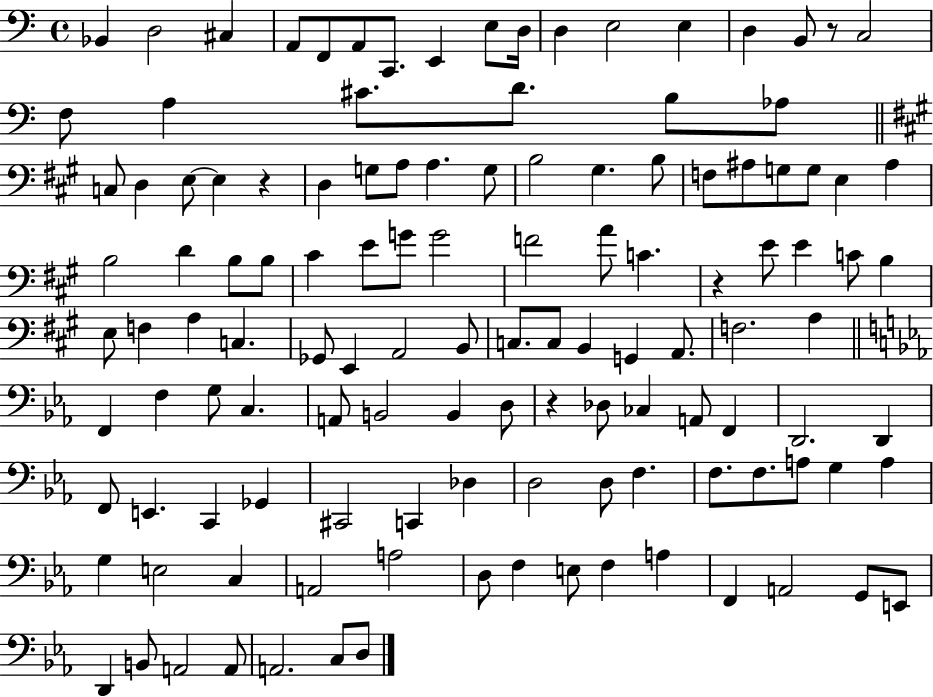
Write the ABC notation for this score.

X:1
T:
M:C
L:1/8
K:C clef=bass
_B,,2 D,4 ^C,2 | A,, F,, A,, C,,3/2 E,,2 E, D,/2 | D,2 E,4 E,2 | D,2 B,, z C,4 |
F, A,2 ^C3/2 D3/2 B, _A, ||
K:A clef=bass
=C, D,2 E,- E,2 z2 | D,2 =G, A, A,3 =G, | B,4 G,3 B, | =F, ^A, =G, =G, E,2 ^A,2 |
B,4 D2 B, B, | C2 E =G =G4 | =F4 A =C3 | z2 E E2 =C B,2 |
E, =F,2 A,2 =C,3 | _G,, E,,2 A,,4 B,, | =C,3/2 =C, B,,2 =G,,2 A,,3/2 | =F,6 A,2 ||
K:Eb clef=bass
F,,2 F,2 G, C,3 | =A,, =B,,4 =B,,2 D, | z2 _D, _C,2 =A,, F,,2 | D,,6 D,,2 |
F,, =E,,3 C,,2 _G,,2 | ^C,,4 =C,,2 _D,2 | D,4 D, F,3 | F,3/2 F,3/2 =A, G,2 =A,2 |
G,2 =E,4 C,2 | =A,,4 =A,4 | D, F,2 =E, F,2 =A,2 | F,,2 =A,,4 G,, =E,, |
D,,2 =B,, =A,,4 =A,, | =A,,6 C, D, |]